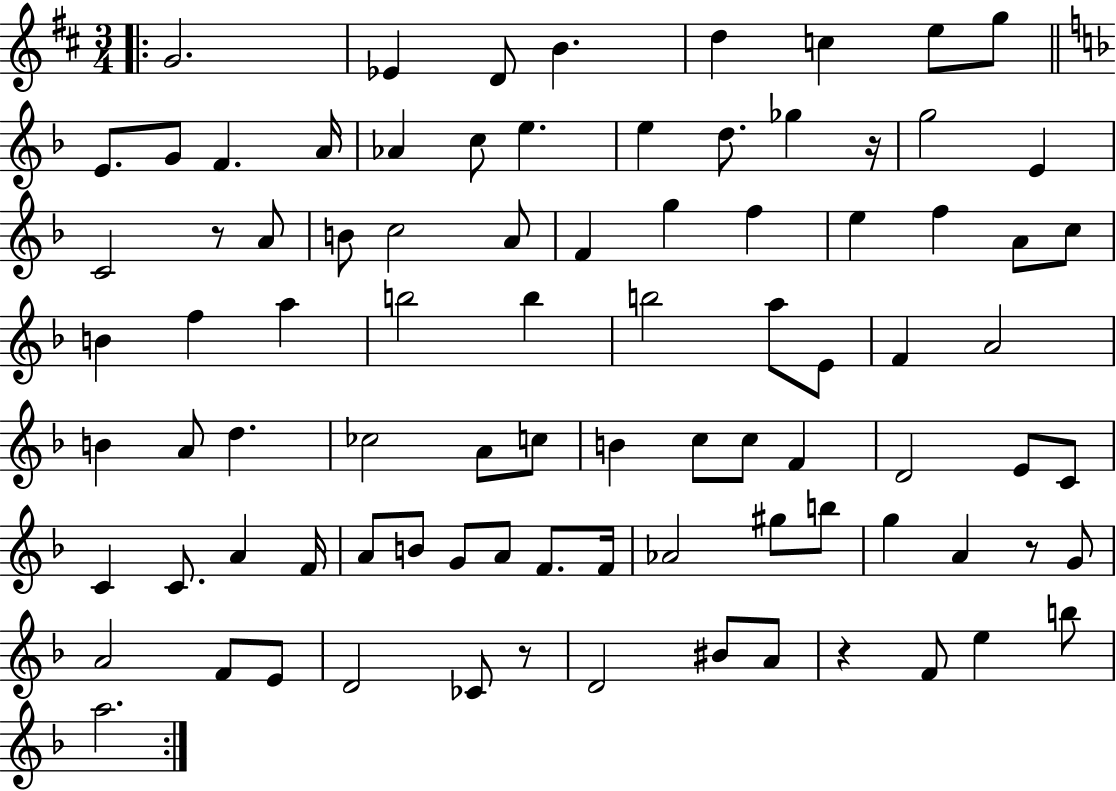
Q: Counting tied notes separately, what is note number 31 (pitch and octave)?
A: A4